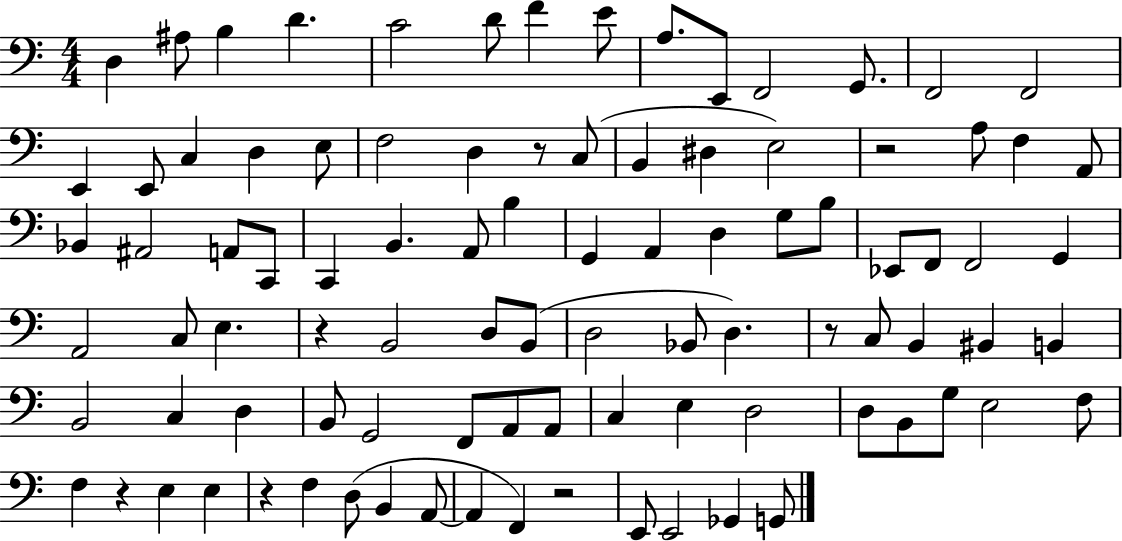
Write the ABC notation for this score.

X:1
T:
M:4/4
L:1/8
K:C clef=bass
D,2 ^A, B,2 D3 | C4 D F2 E | A,3/2 E,, F,,4 G,,3/2 | F,,4 F,,4 |
E,,2 E,, C,2 D,2 E, | F,4 D,2 z (C, | B,,2 ^D,2 E,4) | z4 A, F,2 A,, |
_B,,2 ^A,,4 =A,, C,, | C,,2 B,,3 A,, B,2 | G,,2 A,,2 D,2 G, B, | _E,, F,, F,,4 G,,2 |
A,,4 C, E,3 | z2 B,,4 D, (B,, | D,4 _B,, D,3) | z C, B,,2 ^B,,2 =B,,2 |
B,,4 C,2 D,2 | B,, G,,4 F,, A,, A,, | C,2 E,2 D,4 | D, B,, G, E,4 F, |
F,2 z2 E,2 E,2 | z2 F,2 (D, B,,2 A,,- | A,,2 F,,2) z4 | E,, E,,4 _G,,2 =G,, |]